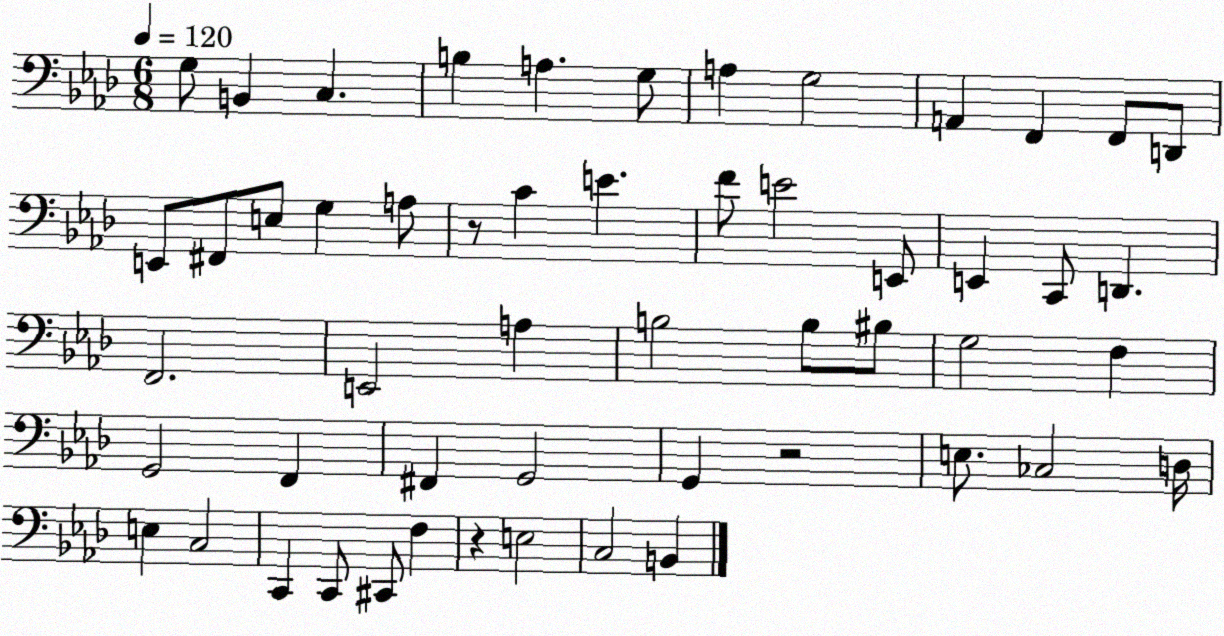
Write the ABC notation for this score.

X:1
T:
M:6/8
L:1/8
Q:1/4=120
K:Ab clef=bass
G, =B,,2 C,3 | =B,2 =A,3 G, | =A,2 G,4 | =A,,2 F,,2 F,, =D,, |
=E,, ^F,, =E, G,2 =A, | z C2 =E3 | F =E4 =E,, | =E,,2 C,, =D,,3 |
F,,6 | =E,,4 =A,2 | =B,4 =B, ^B, | G,4 F,2 |
G,,4 F,,2 | ^F,,2 G,,4 | G,,2 z4 | =E,3/2 _C,4 =D,/2 |
=E,2 C,4 | C,,2 C,, ^C,, F,2 | z2 =E,4 | C,4 =B,,2 |]